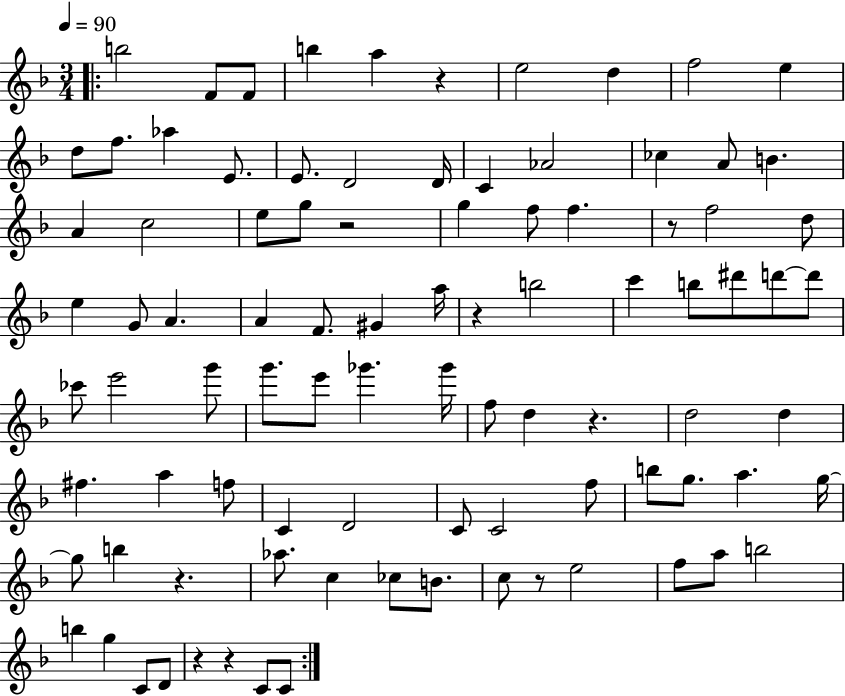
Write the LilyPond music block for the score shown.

{
  \clef treble
  \numericTimeSignature
  \time 3/4
  \key f \major
  \tempo 4 = 90
  \repeat volta 2 { \bar ".|:" b''2 f'8 f'8 | b''4 a''4 r4 | e''2 d''4 | f''2 e''4 | \break d''8 f''8. aes''4 e'8. | e'8. d'2 d'16 | c'4 aes'2 | ces''4 a'8 b'4. | \break a'4 c''2 | e''8 g''8 r2 | g''4 f''8 f''4. | r8 f''2 d''8 | \break e''4 g'8 a'4. | a'4 f'8. gis'4 a''16 | r4 b''2 | c'''4 b''8 dis'''8 d'''8~ d'''8 | \break ces'''8 e'''2 g'''8 | g'''8. e'''8 ges'''4. ges'''16 | f''8 d''4 r4. | d''2 d''4 | \break fis''4. a''4 f''8 | c'4 d'2 | c'8 c'2 f''8 | b''8 g''8. a''4. g''16~ | \break g''8 b''4 r4. | aes''8. c''4 ces''8 b'8. | c''8 r8 e''2 | f''8 a''8 b''2 | \break b''4 g''4 c'8 d'8 | r4 r4 c'8 c'8 | }
}